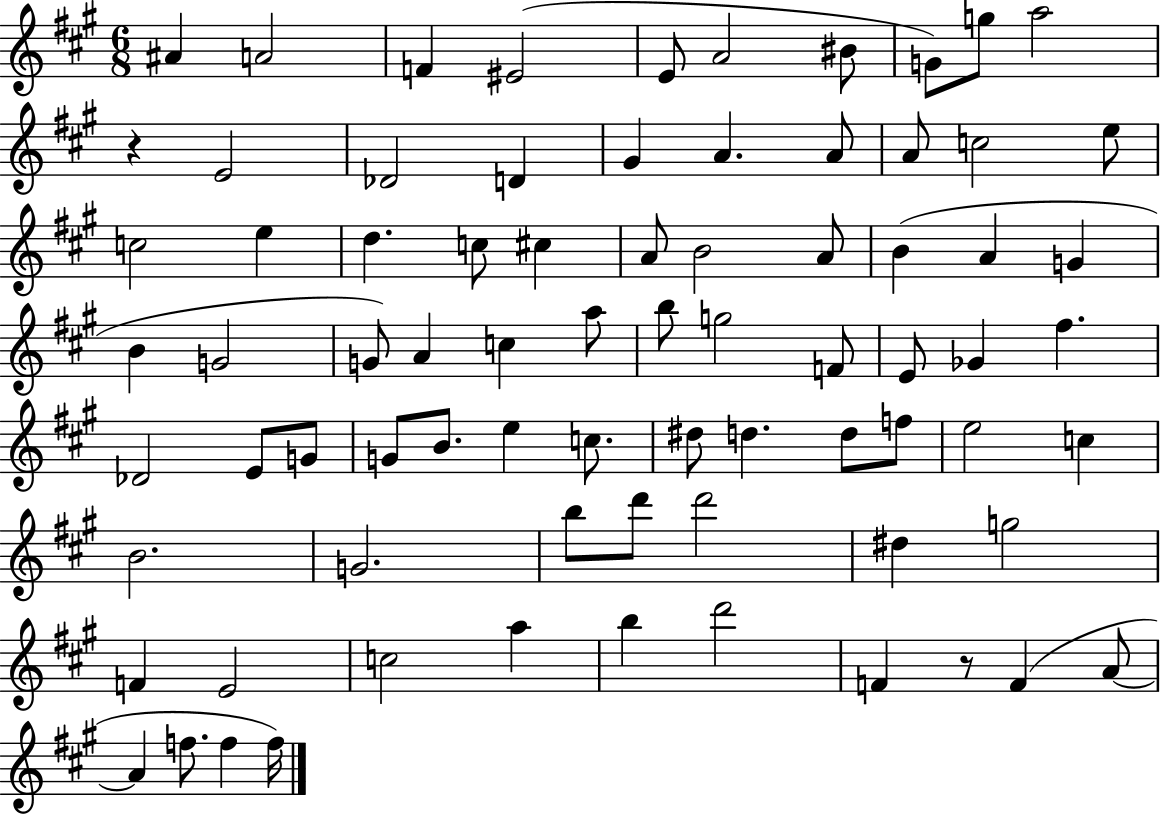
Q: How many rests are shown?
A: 2